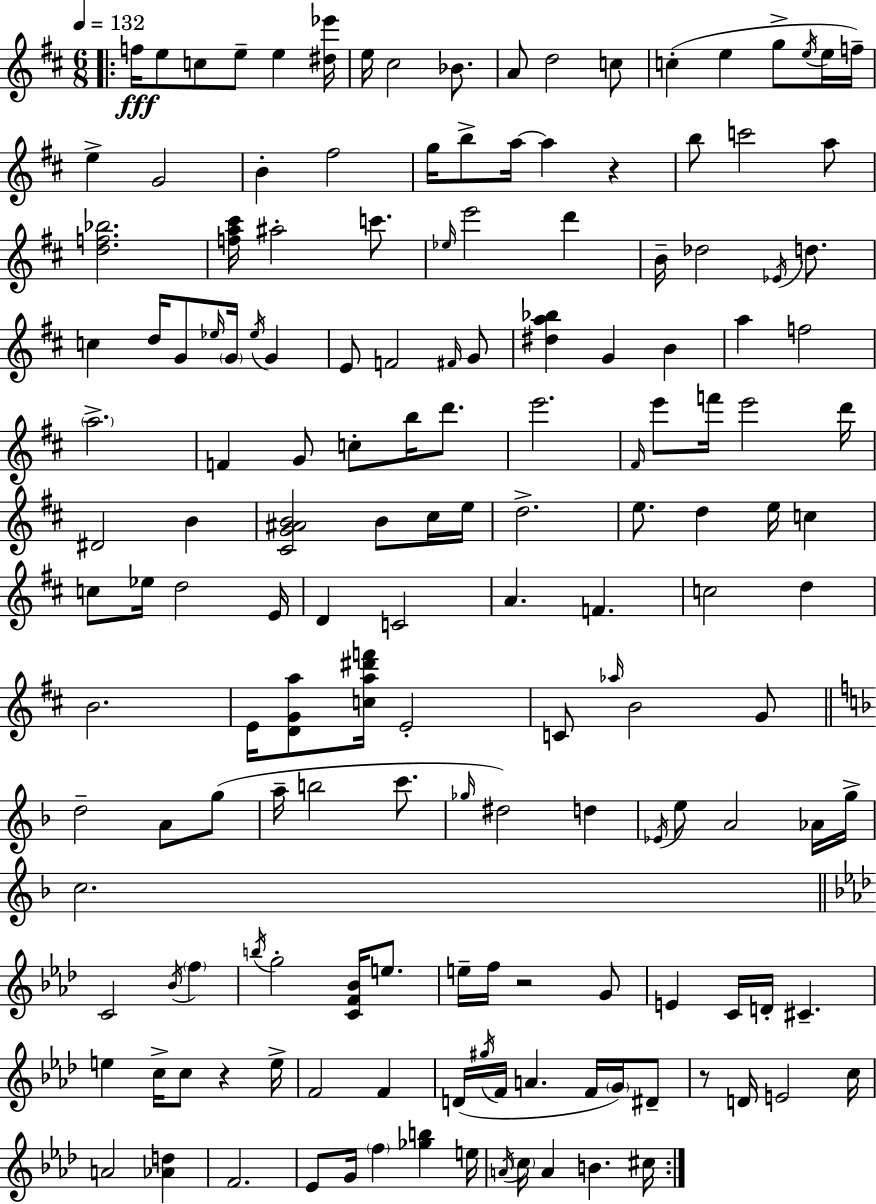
X:1
T:
M:6/8
L:1/8
Q:1/4=132
K:D
|: !fff!=f/2 e =c !tenuto!e e2 [^d_e']/2 | e/2 c4 _B3/2 | A d4 =c | (.=c2 e2 !accent!g {/e/2} e/2 !tenuto!=f/2) |
!accent!e2 G4 | .B2 f4 | g/2 !accent!b a/2- a2 z2 | b =c'4 a |
[d=f_b]6 | [=fac']/2 .^a4 =c'3/2 | {_e/2} =e'4 d'2 | !tenuto!B/2 _d4 {/_E/2} =d3/2 |
=c2 d/2 G {_e/2} G/2 {/_e/2} G2 | E =F4 {^F/2} G | [^da_b]2 G2 =B2 | a2 =f4 |
!accent!a6 | =F2 G .=c b/2 d'3/2 | e'6 | {F/2} e' =f'/2 e'4 d'/2 |
^D4 B2 | [CG^AB]4 B c/2 e/2 | !accent!d6 | e3/2 d2 e/2 =c2 |
=c _e/2 d4 =E/2 | D2 =C4 | A3 =F3 | =c4 d2 |
B6 | E/2 [DGa] [=ca^d'=f']/2 .E4 | =C {_a/2} B4 G ||
K:F
!tenuto!d4 A (g | !tenuto!a/2 =b4 c'3/2 | {_g/2} ^d4) =d2 | {/_E/2} =e A4 _A/2 !accent!g/2 |
c6 ||
K:Ab
C4 {/B/2} f2 | {/=b/2} .g4 [CF_B]/2 =e3/2 | !tenuto!=e/2 f/2 z4 G | =E2 C/2 .=D/2 !tenuto!^C3 |
=e2 !accent!c/2 c z2 !accent!=e/2 | F4 F2 | (=D/2 {/^g/2} F/2 =A3 F/2 =G/2) !tenuto!^D | z =D/2 =E4 c/2 |
=A4 [_A=d]2 | F6 | E G/2 f2 [_g=b]2 =e/2 | {/=A/2} c/2 =A2 =B3 ^c/2 :|